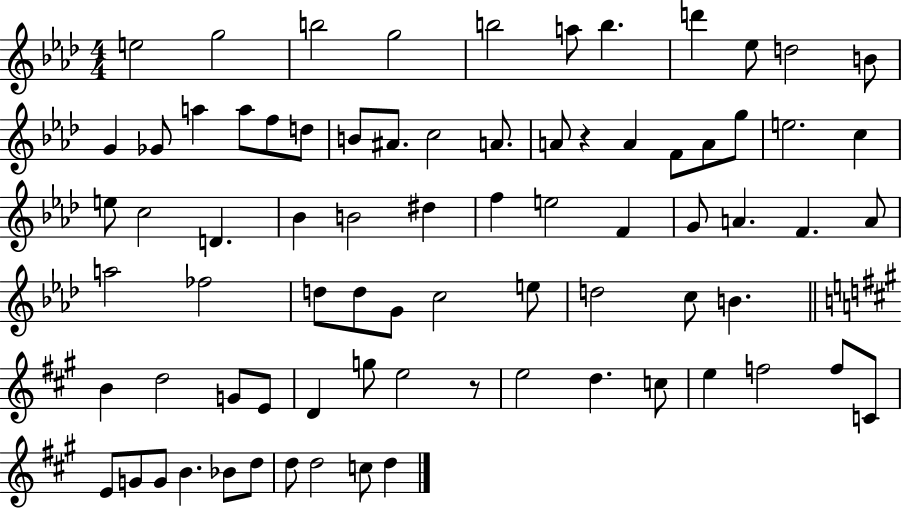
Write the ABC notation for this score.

X:1
T:
M:4/4
L:1/8
K:Ab
=e4 g4 | =b4 g4 | =b4 =a =b3 | =d'2 e =d4 =B |
G2 _G =a2 =a f =d | =B ^A3/2 c4 =A3/2 | =A z2 =A2 F =A g | =e6 c2 |
=e c4 =D3 | B2 =B4 ^d2 | f2 =e4 F2 | G =A3 F3 =A |
=a4 _f4 | =d =d G c4 =e | =d4 c =B3 ||
K:A
B2 d4 =G E | D2 =g e4 z | e4 d3 =c | e2 =f4 =f =C |
E =G =G B3 _B d | d d4 =c d2 |]